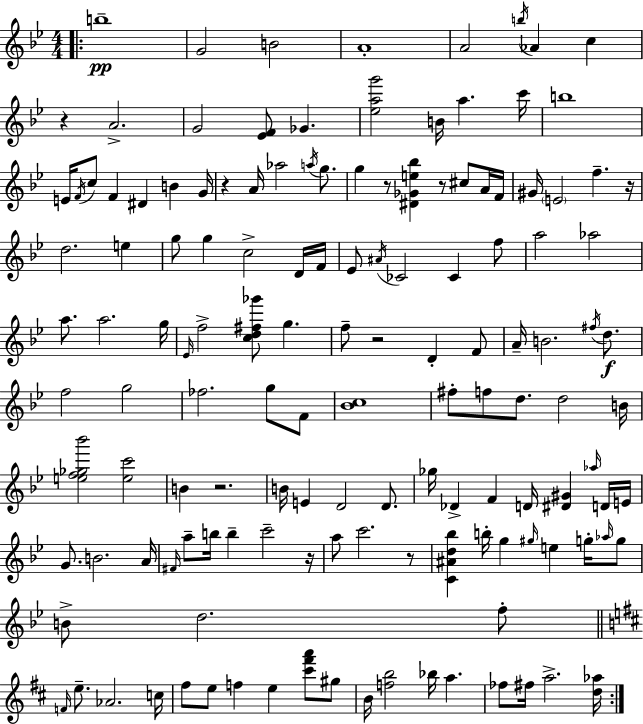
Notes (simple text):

B5/w G4/h B4/h A4/w A4/h {B5/s} Ab4/q C5/q R/q A4/h. G4/h [Eb4,F4]/e Gb4/q. [Eb5,A5,G6]/h B4/s A5/q. C6/s B5/w E4/s {F4/s} C5/e F4/q D#4/q B4/q G4/s R/q A4/s Ab5/h {A5/s} G5/e. G5/q R/e [D#4,Gb4,E5,Bb5]/q R/e C#5/e A4/s F4/s G#4/s E4/h F5/q. R/s D5/h. E5/q G5/e G5/q C5/h D4/s F4/s Eb4/e {A#4/s} Cb4/h Cb4/q F5/e A5/h Ab5/h A5/e. A5/h. G5/s {Eb4/s} F5/h [C5,D5,F#5,Gb6]/e G5/q. F5/e R/h D4/q F4/e A4/s B4/h. {F#5/s} D5/e. F5/h G5/h Fb5/h. G5/e F4/e [Bb4,C5]/w F#5/e F5/e D5/e. D5/h B4/s [E5,F5,Gb5,Bb6]/h [E5,C6]/h B4/q R/h. B4/s E4/q D4/h D4/e. Gb5/s Db4/q F4/q D4/s [D#4,G#4]/q {Ab5/s} D4/s E4/s G4/e. B4/h. A4/s {F#4/s} A5/e B5/s B5/q C6/h R/s A5/e C6/h. R/e [C4,A#4,D5,Bb5]/q B5/s G5/q {G#5/s} E5/q G5/s {Ab5/s} G5/e B4/e D5/h. F5/e {F4/s} E5/e. Ab4/h. C5/s F#5/e E5/e F5/q E5/q [C#6,F#6,A6]/e G#5/e B4/s [F5,B5]/h Bb5/s A5/q. Fb5/e F#5/s A5/h. [D5,Ab5]/s